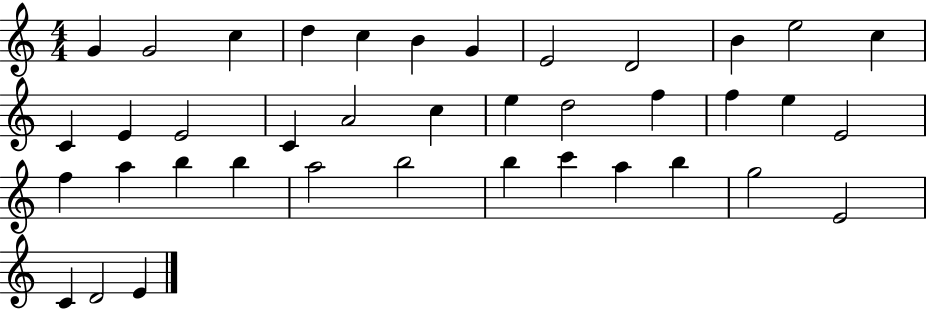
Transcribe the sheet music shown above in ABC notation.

X:1
T:
M:4/4
L:1/8
K:C
G2 G4 c2 | d2 c2 B2 G2 | E4 D4 | B2 e4 c2 |
C2 E2 E4 | C2 A4 c2 | e2 d4 f2 | f2 e2 E4 |
f2 a2 b2 b2 | a4 b4 | b2 c'2 a2 b2 | g4 E4 |
C2 D4 E2 |]